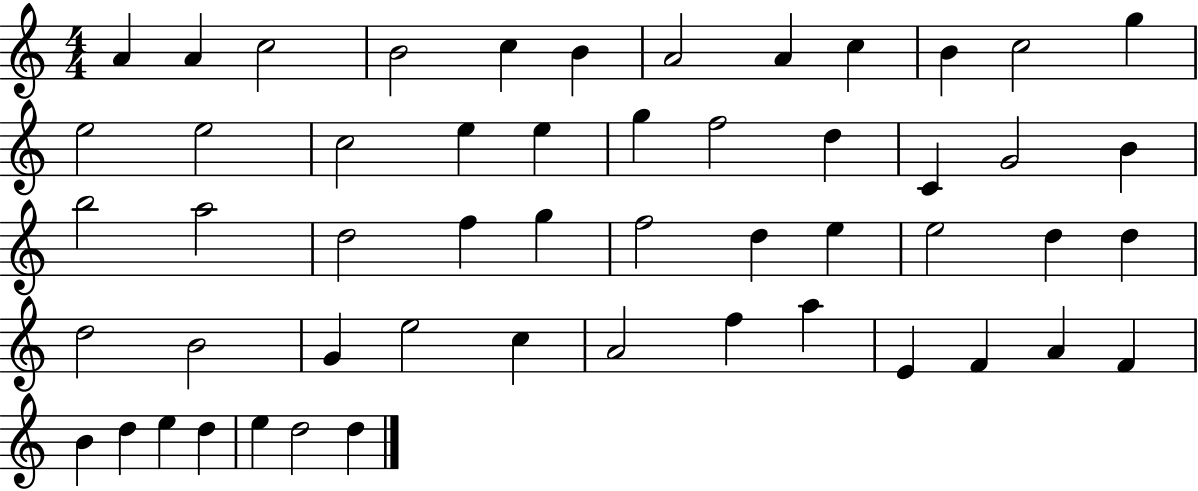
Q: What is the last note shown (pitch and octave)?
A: D5